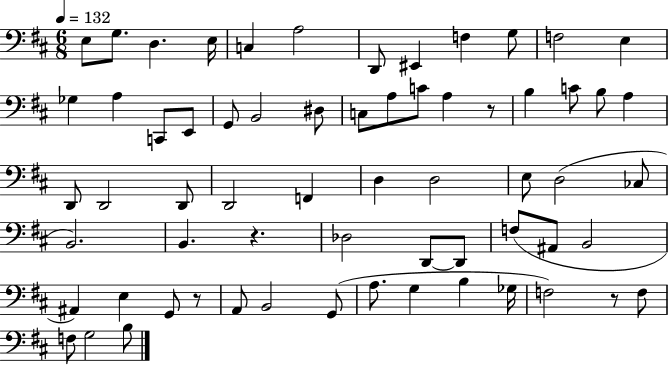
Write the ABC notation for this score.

X:1
T:
M:6/8
L:1/8
Q:1/4=132
K:D clef=bass
E, G,3/2 D,3 E,/2 | =C,2 A,4 | D,, ^E,,2 =F,2 G, | =F,4 E,2 |
_G,2 A,2 =C,, E,, | G,, B,,4 ^D, | =C, A, =C A,2 z | B,2 =C B, A,2 |
D,, D,,4 D,, | D,,4 =F,,2 | D,2 D,4 | E, (D,4 _C, |
B,,6) | B,,3 z3 | _D,4 =D,,- =D,, | (=F, ^A,, B,,4 |
^A,,2) E,2 G,, z | A,, B,,4 (G,, | A,3/2 G,2 B,2 _G,/2 | =F,4) z =F, |
=F, G,4 B, |]